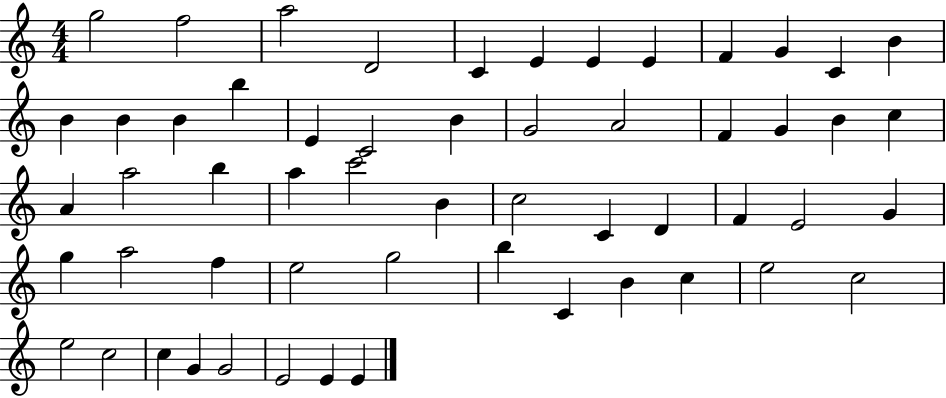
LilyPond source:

{
  \clef treble
  \numericTimeSignature
  \time 4/4
  \key c \major
  g''2 f''2 | a''2 d'2 | c'4 e'4 e'4 e'4 | f'4 g'4 c'4 b'4 | \break b'4 b'4 b'4 b''4 | e'4 c'2 b'4 | g'2 a'2 | f'4 g'4 b'4 c''4 | \break a'4 a''2 b''4 | a''4 c'''2 b'4 | c''2 c'4 d'4 | f'4 e'2 g'4 | \break g''4 a''2 f''4 | e''2 g''2 | b''4 c'4 b'4 c''4 | e''2 c''2 | \break e''2 c''2 | c''4 g'4 g'2 | e'2 e'4 e'4 | \bar "|."
}